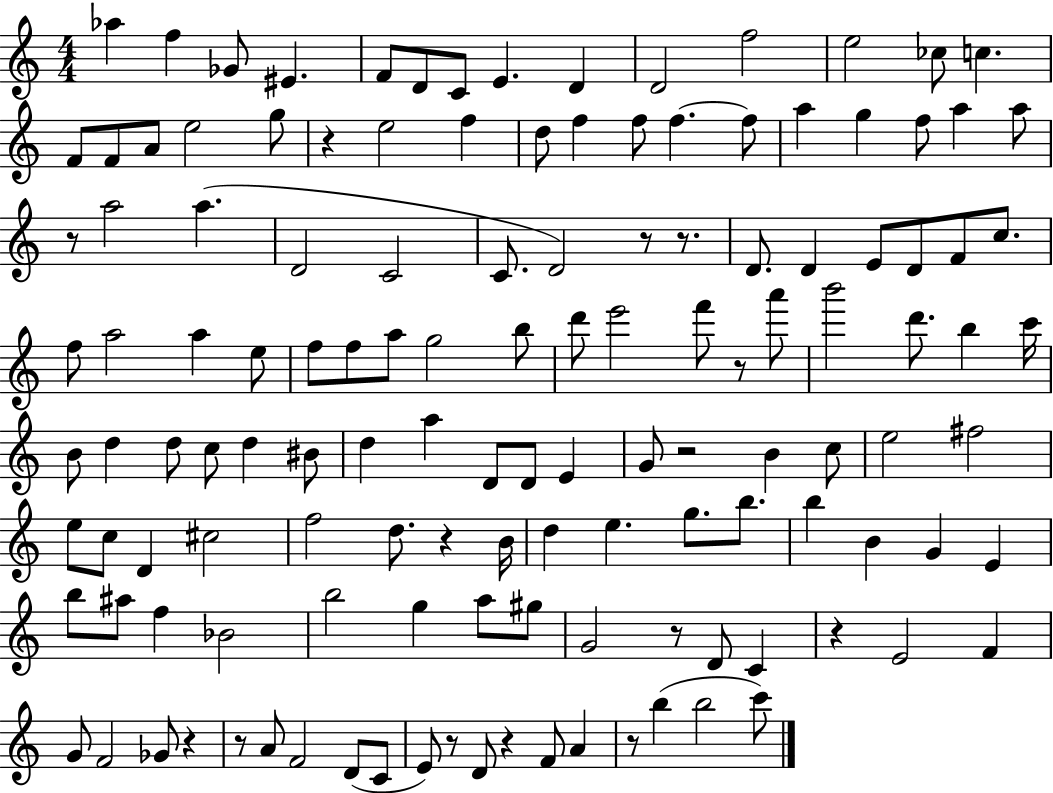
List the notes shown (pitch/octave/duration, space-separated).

Ab5/q F5/q Gb4/e E#4/q. F4/e D4/e C4/e E4/q. D4/q D4/h F5/h E5/h Cb5/e C5/q. F4/e F4/e A4/e E5/h G5/e R/q E5/h F5/q D5/e F5/q F5/e F5/q. F5/e A5/q G5/q F5/e A5/q A5/e R/e A5/h A5/q. D4/h C4/h C4/e. D4/h R/e R/e. D4/e. D4/q E4/e D4/e F4/e C5/e. F5/e A5/h A5/q E5/e F5/e F5/e A5/e G5/h B5/e D6/e E6/h F6/e R/e A6/e B6/h D6/e. B5/q C6/s B4/e D5/q D5/e C5/e D5/q B#4/e D5/q A5/q D4/e D4/e E4/q G4/e R/h B4/q C5/e E5/h F#5/h E5/e C5/e D4/q C#5/h F5/h D5/e. R/q B4/s D5/q E5/q. G5/e. B5/e. B5/q B4/q G4/q E4/q B5/e A#5/e F5/q Bb4/h B5/h G5/q A5/e G#5/e G4/h R/e D4/e C4/q R/q E4/h F4/q G4/e F4/h Gb4/e R/q R/e A4/e F4/h D4/e C4/e E4/e R/e D4/e R/q F4/e A4/q R/e B5/q B5/h C6/e